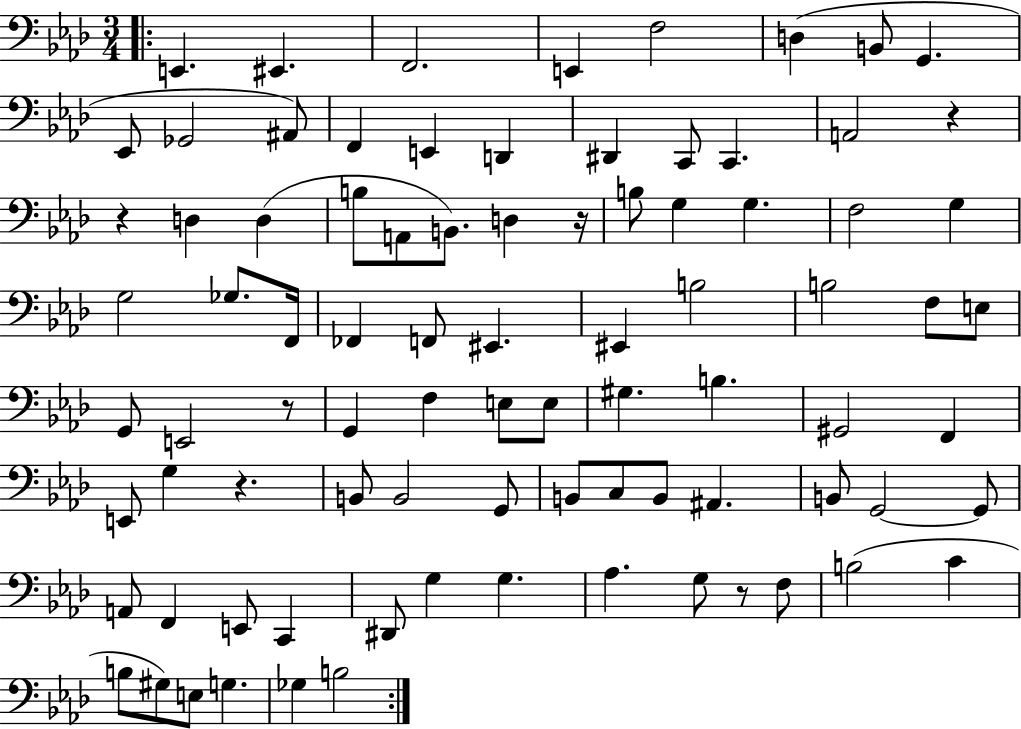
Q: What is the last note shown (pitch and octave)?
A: B3